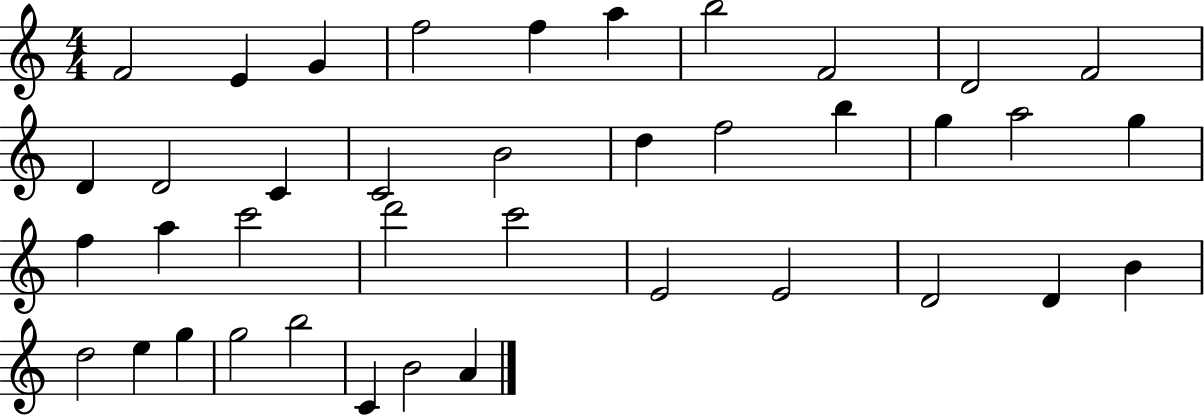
F4/h E4/q G4/q F5/h F5/q A5/q B5/h F4/h D4/h F4/h D4/q D4/h C4/q C4/h B4/h D5/q F5/h B5/q G5/q A5/h G5/q F5/q A5/q C6/h D6/h C6/h E4/h E4/h D4/h D4/q B4/q D5/h E5/q G5/q G5/h B5/h C4/q B4/h A4/q